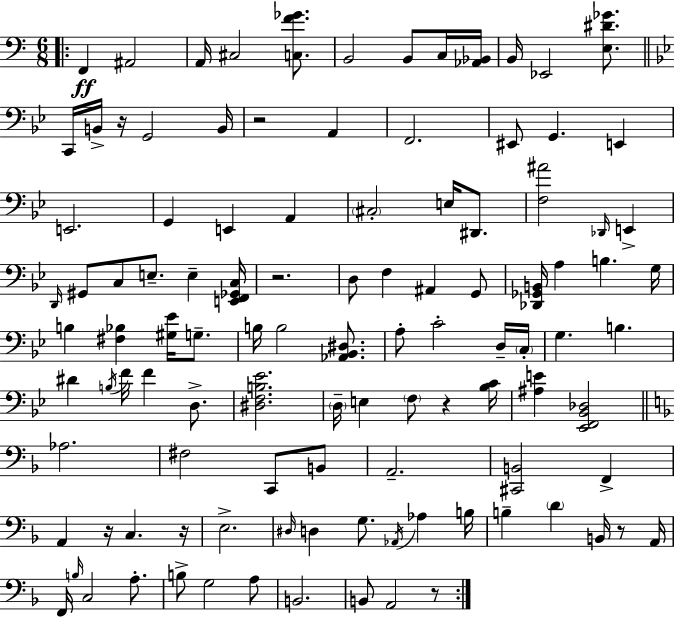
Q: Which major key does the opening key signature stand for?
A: C major